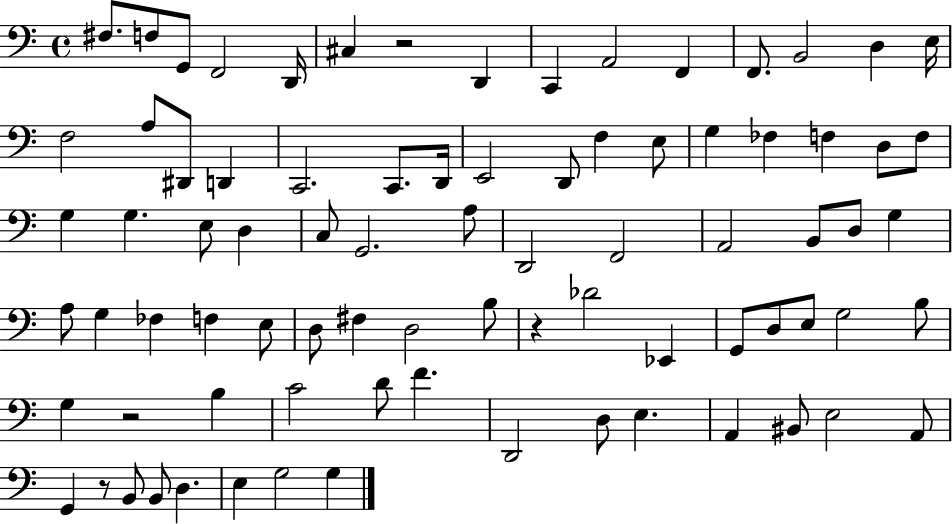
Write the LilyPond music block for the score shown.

{
  \clef bass
  \time 4/4
  \defaultTimeSignature
  \key c \major
  fis8. f8 g,8 f,2 d,16 | cis4 r2 d,4 | c,4 a,2 f,4 | f,8. b,2 d4 e16 | \break f2 a8 dis,8 d,4 | c,2. c,8. d,16 | e,2 d,8 f4 e8 | g4 fes4 f4 d8 f8 | \break g4 g4. e8 d4 | c8 g,2. a8 | d,2 f,2 | a,2 b,8 d8 g4 | \break a8 g4 fes4 f4 e8 | d8 fis4 d2 b8 | r4 des'2 ees,4 | g,8 d8 e8 g2 b8 | \break g4 r2 b4 | c'2 d'8 f'4. | d,2 d8 e4. | a,4 bis,8 e2 a,8 | \break g,4 r8 b,8 b,8 d4. | e4 g2 g4 | \bar "|."
}